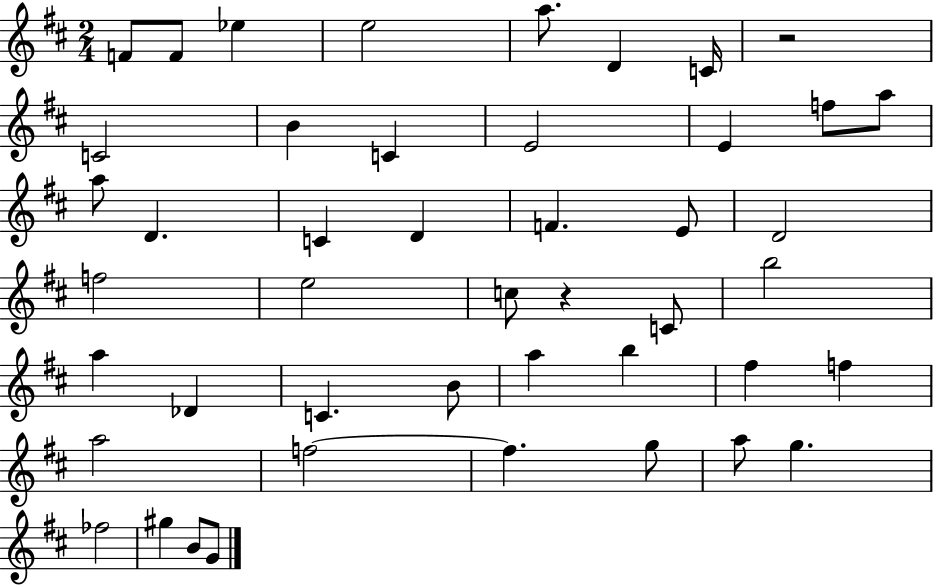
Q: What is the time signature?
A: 2/4